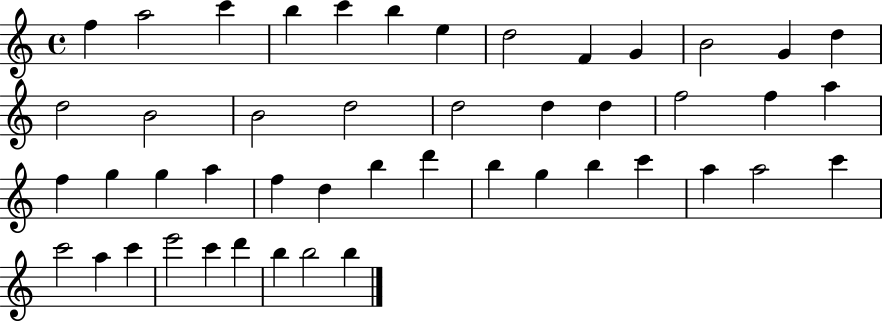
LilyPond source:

{
  \clef treble
  \time 4/4
  \defaultTimeSignature
  \key c \major
  f''4 a''2 c'''4 | b''4 c'''4 b''4 e''4 | d''2 f'4 g'4 | b'2 g'4 d''4 | \break d''2 b'2 | b'2 d''2 | d''2 d''4 d''4 | f''2 f''4 a''4 | \break f''4 g''4 g''4 a''4 | f''4 d''4 b''4 d'''4 | b''4 g''4 b''4 c'''4 | a''4 a''2 c'''4 | \break c'''2 a''4 c'''4 | e'''2 c'''4 d'''4 | b''4 b''2 b''4 | \bar "|."
}